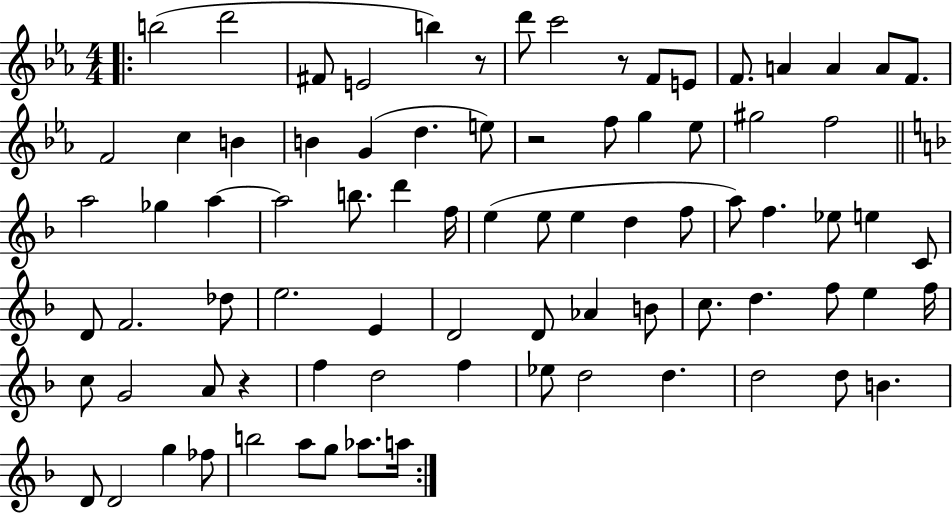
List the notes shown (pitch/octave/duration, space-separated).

B5/h D6/h F#4/e E4/h B5/q R/e D6/e C6/h R/e F4/e E4/e F4/e. A4/q A4/q A4/e F4/e. F4/h C5/q B4/q B4/q G4/q D5/q. E5/e R/h F5/e G5/q Eb5/e G#5/h F5/h A5/h Gb5/q A5/q A5/h B5/e. D6/q F5/s E5/q E5/e E5/q D5/q F5/e A5/e F5/q. Eb5/e E5/q C4/e D4/e F4/h. Db5/e E5/h. E4/q D4/h D4/e Ab4/q B4/e C5/e. D5/q. F5/e E5/q F5/s C5/e G4/h A4/e R/q F5/q D5/h F5/q Eb5/e D5/h D5/q. D5/h D5/e B4/q. D4/e D4/h G5/q Fb5/e B5/h A5/e G5/e Ab5/e. A5/s